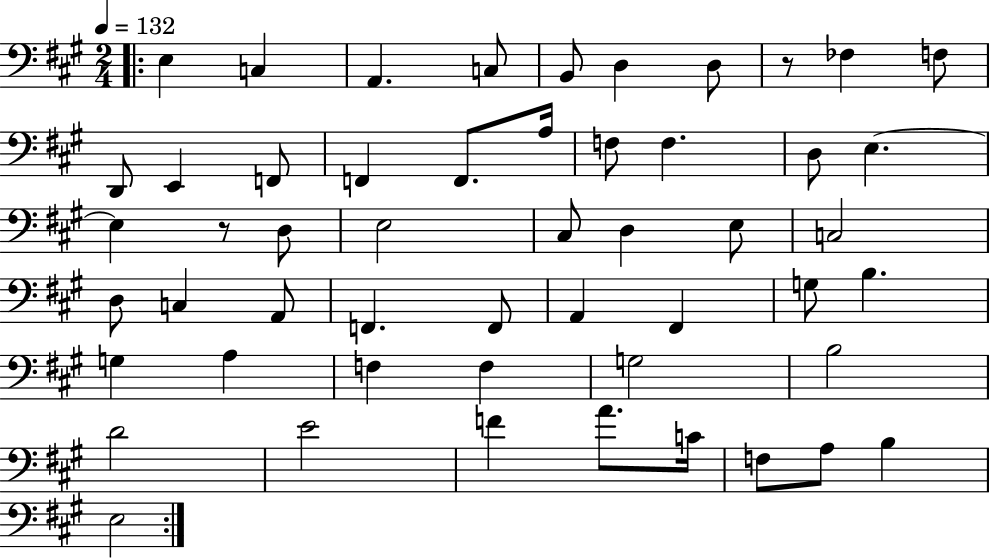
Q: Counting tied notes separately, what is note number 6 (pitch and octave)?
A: D3